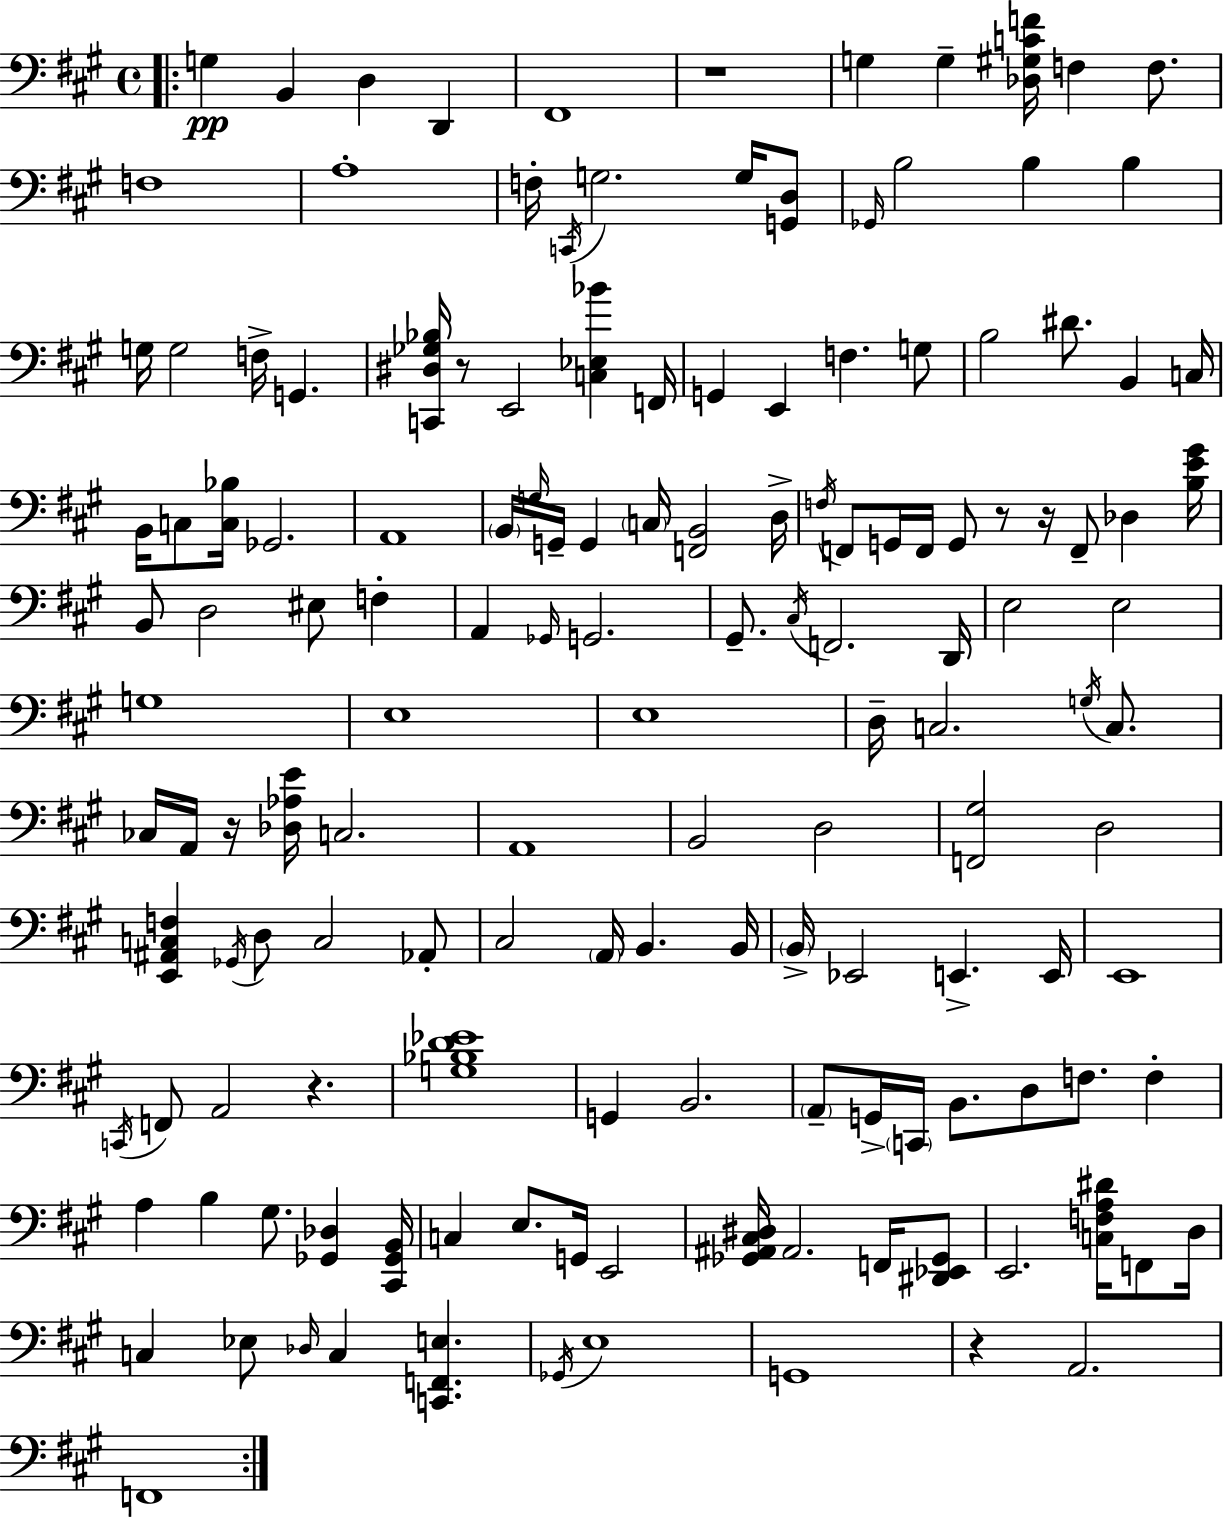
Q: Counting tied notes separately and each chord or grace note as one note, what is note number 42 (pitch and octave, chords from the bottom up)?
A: A2